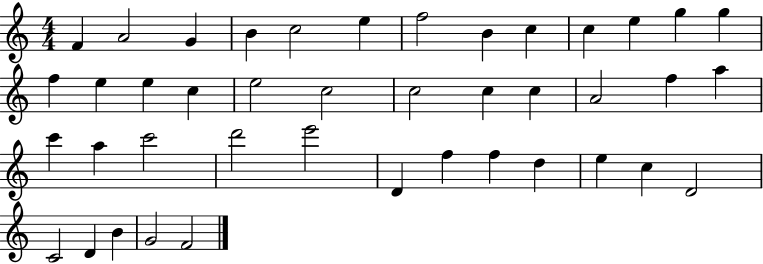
{
  \clef treble
  \numericTimeSignature
  \time 4/4
  \key c \major
  f'4 a'2 g'4 | b'4 c''2 e''4 | f''2 b'4 c''4 | c''4 e''4 g''4 g''4 | \break f''4 e''4 e''4 c''4 | e''2 c''2 | c''2 c''4 c''4 | a'2 f''4 a''4 | \break c'''4 a''4 c'''2 | d'''2 e'''2 | d'4 f''4 f''4 d''4 | e''4 c''4 d'2 | \break c'2 d'4 b'4 | g'2 f'2 | \bar "|."
}